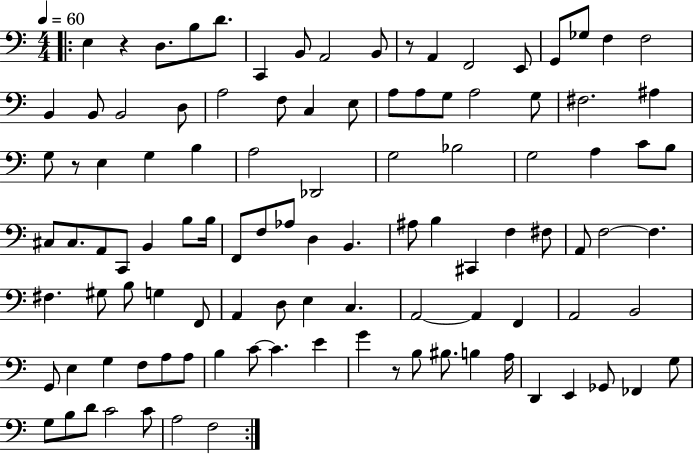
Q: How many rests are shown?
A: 4